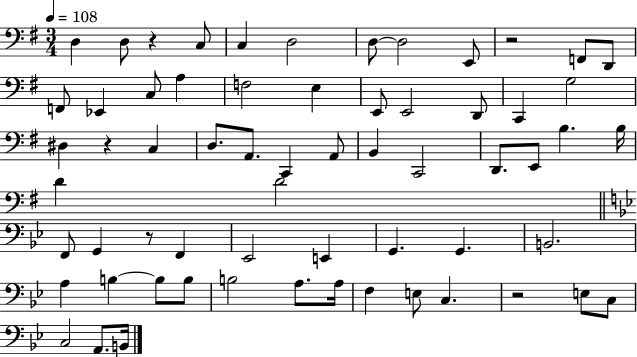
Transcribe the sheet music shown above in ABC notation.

X:1
T:
M:3/4
L:1/8
Q:1/4=108
K:G clef=bass
D,2 D, z2 C, | C,2 D,4 | D,- D,4 E,, | z4 =F,, D,, |
=F,, _E,,2 C, A,2 | =F,4 E,2 | E,, E,,4 D,, | C,,2 G,4 |
^D,2 z2 C,2 | D,3/2 A,,3/2 C,,2 A,, | B,,2 C,,4 | D,,3/2 E,, B,3 B,/2 |
D2 D4 ||
K:Bb clef=bass
F,, G,,2 z F,,2 | E,,4 =E,,2 | G,,3 G,,3 | =B,,6 |
A,2 =B,2- =B, =B, | =B,4 A,3/2 A,/2 | F,2 =E, C,3 | z4 =E, C, |
C,4 A,,3/2 =B,,/2 |]